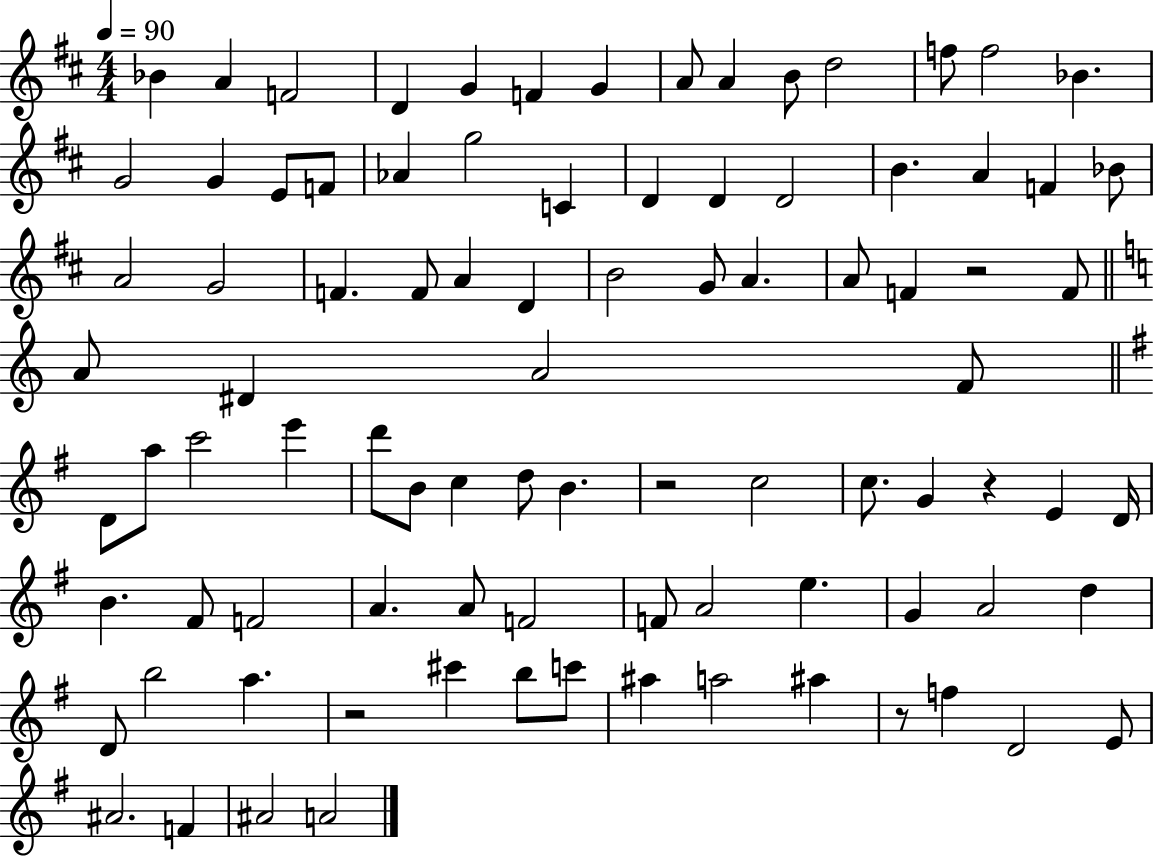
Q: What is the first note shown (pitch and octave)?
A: Bb4